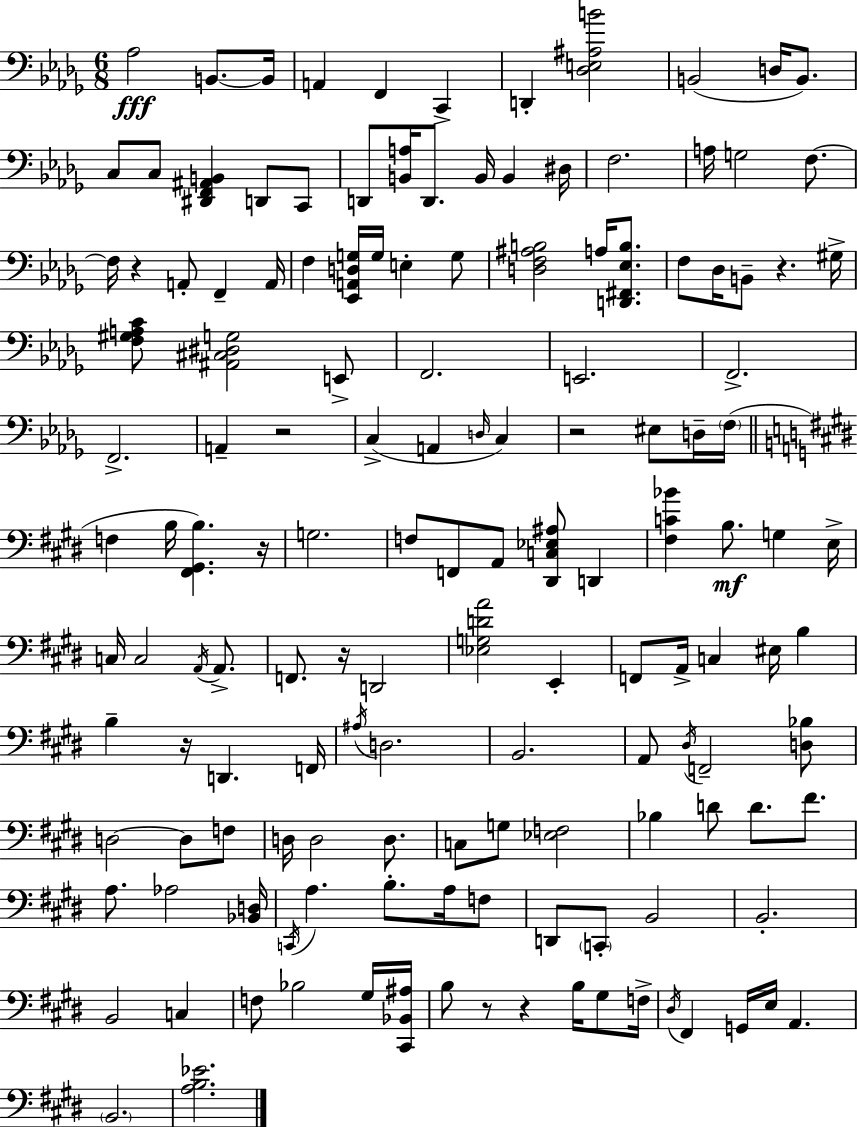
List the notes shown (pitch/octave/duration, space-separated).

Ab3/h B2/e. B2/s A2/q F2/q C2/q D2/q [Db3,E3,A#3,B4]/h B2/h D3/s B2/e. C3/e C3/e [D#2,F2,A#2,B2]/q D2/e C2/e D2/e [B2,A3]/s D2/e. B2/s B2/q D#3/s F3/h. A3/s G3/h F3/e. F3/s R/q A2/e F2/q A2/s F3/q [Eb2,A2,D3,G3]/s G3/s E3/q G3/e [D3,F3,A#3,B3]/h A3/s [D2,F#2,Eb3,B3]/e. F3/e Db3/s B2/e R/q. G#3/s [F3,G#3,A3,C4]/e [A#2,C#3,D#3,G3]/h E2/e F2/h. E2/h. F2/h. F2/h. A2/q R/h C3/q A2/q {D3/s} C3/q R/h E#3/e D3/s F3/s F3/q B3/s [F#2,G#2,B3]/q. R/s G3/h. F3/e F2/e A2/e [D#2,C3,Eb3,A#3]/e D2/q [F#3,C4,Bb4]/q B3/e. G3/q E3/s C3/s C3/h {A2/s} A2/e. F2/e. R/s D2/h [Eb3,G3,D4,A4]/h E2/q F2/e A2/s C3/q E#3/s B3/q B3/q R/s D2/q. F2/s {A#3/s} D3/h. B2/h. A2/e {D#3/s} F2/h [D3,Bb3]/e D3/h D3/e F3/e D3/s D3/h D3/e. C3/e G3/e [Eb3,F3]/h Bb3/q D4/e D4/e. F#4/e. A3/e. Ab3/h [Bb2,D3]/s {C2/s} A3/q. B3/e. A3/s F3/e D2/e C2/e B2/h B2/h. B2/h C3/q F3/e Bb3/h G#3/s [C#2,Bb2,A#3]/s B3/e R/e R/q B3/s G#3/e F3/s {D#3/s} F#2/q G2/s E3/s A2/q. B2/h. [A3,B3,Eb4]/h.